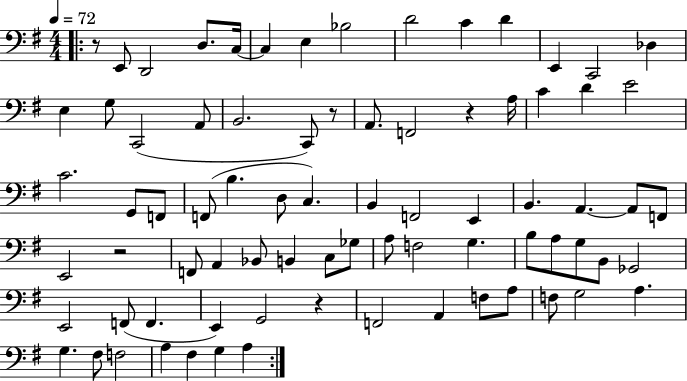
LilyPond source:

{
  \clef bass
  \numericTimeSignature
  \time 4/4
  \key g \major
  \tempo 4 = 72
  \repeat volta 2 { \bar ".|:" r8 e,8 d,2 d8. c16~ | c4 e4 bes2 | d'2 c'4 d'4 | e,4 c,2 des4 | \break e4 g8 c,2( a,8 | b,2. c,8) r8 | a,8. f,2 r4 a16 | c'4 d'4 e'2 | \break c'2. g,8 f,8 | f,8( b4. d8 c4.) | b,4 f,2 e,4 | b,4. a,4.~ a,8 f,8 | \break e,2 r2 | f,8 a,4 bes,8 b,4 c8 ges8 | a8 f2 g4. | b8 a8 g8 b,8 ges,2 | \break e,2 f,8( f,4. | e,4) g,2 r4 | f,2 a,4 f8 a8 | f8 g2 a4. | \break g4. fis8 f2 | a4 fis4 g4 a4 | }
}